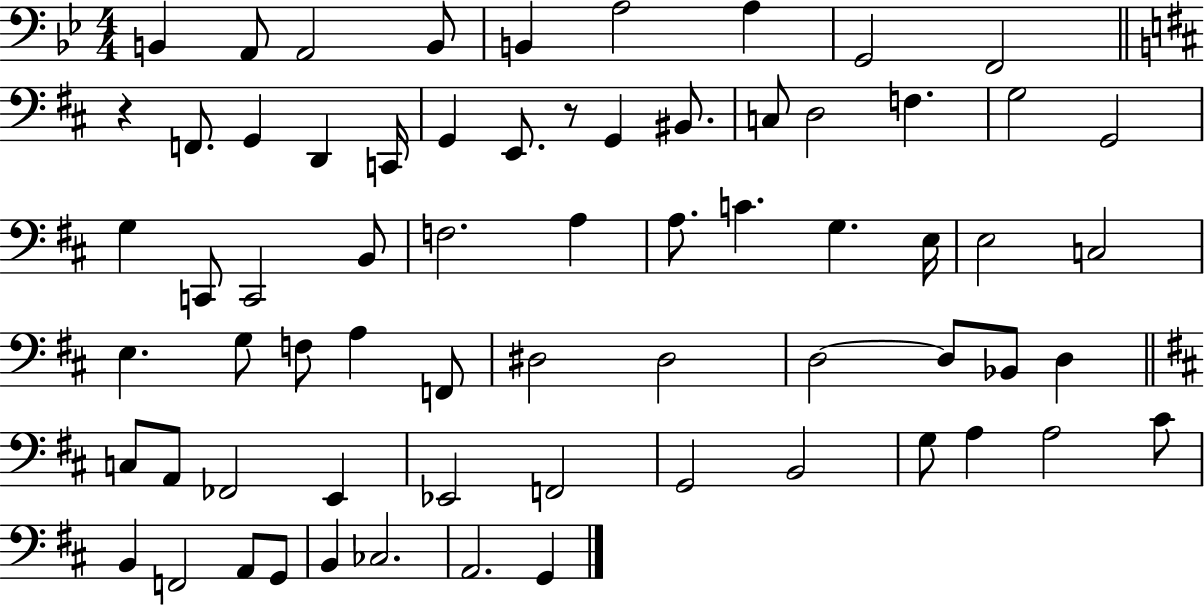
X:1
T:
M:4/4
L:1/8
K:Bb clef=bass
=B,,2 A,, A,,4 =B,, | =B,,2 A,4 A,2 | G,,4 F,,4 ||
K:D clef=bass
z2 =F,,3/2 G,,2 D,,2 =C,,/2 | G,,2 E,,3/2 z G,,2 ^B,,3/2 | =C, D,4 =F,3 | G,4 G,,4 |
G,2 =C,, =C,,4 B,, | =F,6 A,2 | A,3/2 =C3 G,3 E,/2 | E,4 =C,4 |
E,3 G, =F, A,2 =F,, | ^D,4 ^D,4 | D,4- D, _B,, D,2 ||
K:D clef=bass
=C, A,, _F,,4 E,,2 | _E,,4 =F,,4 | G,,4 B,,4 | G, A,2 A,4 C |
B,,2 =F,,4 A,, G,, | B,,2 _C,6 | A,,6 G,,2 |]